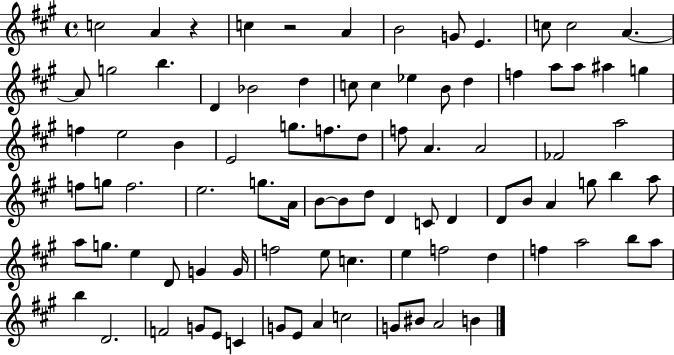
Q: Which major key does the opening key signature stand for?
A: A major